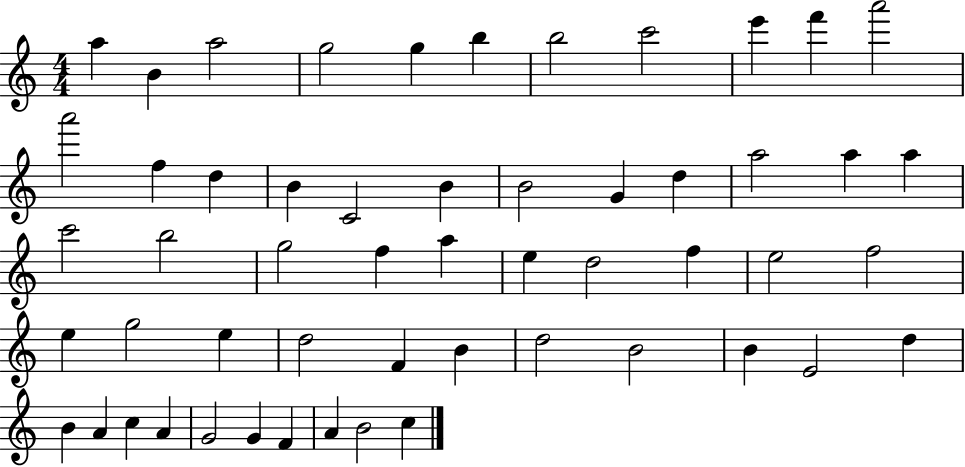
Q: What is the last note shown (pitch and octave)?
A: C5